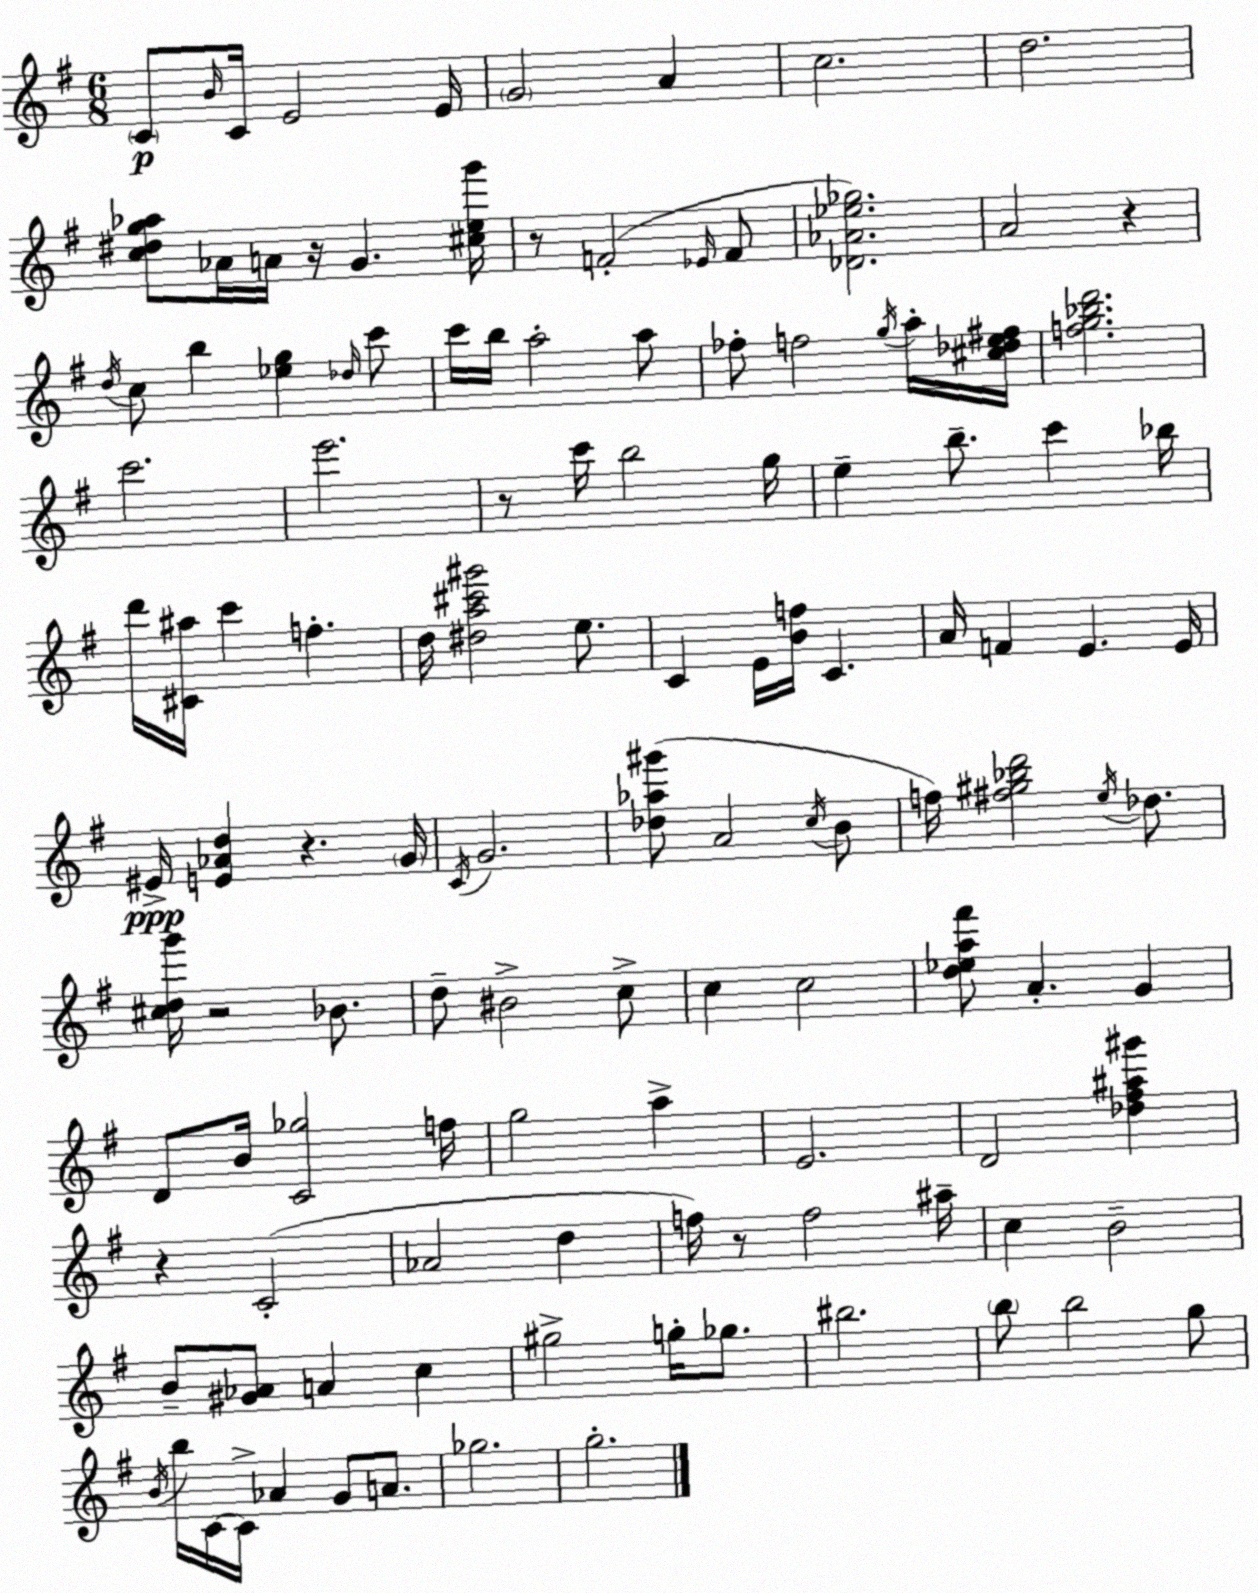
X:1
T:
M:6/8
L:1/8
K:Em
!p!C {B/2} C/2 E4 E/2 | G4 A2 | c6 | d6 |
[c^dg_a] _A/2 =A/2 z/2 G3 [^ceg']/2 | z (.=F4 {_E/2} =F | [_D_A_e_g]6) | A4 z2 |
{/d/2} c b2 [_eg]2 {_d/2} c' | c'/2 b/2 .a4 a | ._f =f4 {/g/2} .a/2 [^c_de^f]/2 | [=fg_bd']6 |
c'6 | e'6 | z c'/2 b4 g/2 | !tenuto!e2 !tenuto!b3/2 c'2 _b/2 |
d'/2 [^C^a]/2 =c'2 .=f3 | d/2 [^da^c'^g']4 e3/2 | C2 E/2 [B=f]/2 C3 | A/2 =F2 E3 E/2 |
!ppp!!accent!^E/2 [=E_Ad]2 z3 G/2 | {/C/2} G6 | ([_d_a^g'] =A4 {/c/2} B | =f/2) [^f^g_bd']4 {/e/2} _d3/2 |
[^cdg']/2 z4 _B3/2 | !tenuto!d !accent!^B4 !accent!c | c2 c4 | [d_eaf'] .A3 G2 |
D B/2 [C_g]4 =f/2 | g4 !accent!a2 | E6 | D4 [_df^a^g']2 |
z2 (.C4 | _A4 d2 | =f/2) z =f4 !tenuto!^a/2 | c2 !tenuto!B4 |
!tenuto!B [^G_A] =A2 c2 | !accent!^g4 .=g/2 _g3/2 | ^b6 | b b4 g |
{/B/2} b/2 C/2- !accent!C/2 _A2 G =A3/2 | _g6 | .g6 |]